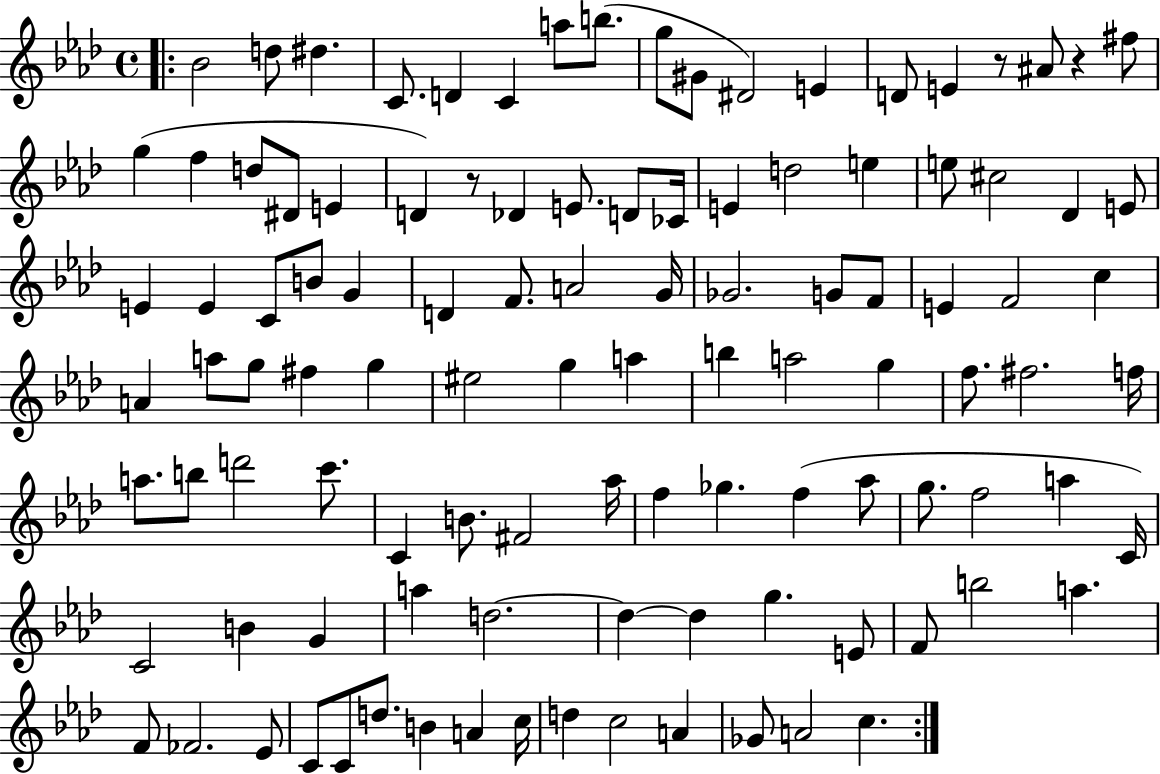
Bb4/h D5/e D#5/q. C4/e. D4/q C4/q A5/e B5/e. G5/e G#4/e D#4/h E4/q D4/e E4/q R/e A#4/e R/q F#5/e G5/q F5/q D5/e D#4/e E4/q D4/q R/e Db4/q E4/e. D4/e Cb4/s E4/q D5/h E5/q E5/e C#5/h Db4/q E4/e E4/q E4/q C4/e B4/e G4/q D4/q F4/e. A4/h G4/s Gb4/h. G4/e F4/e E4/q F4/h C5/q A4/q A5/e G5/e F#5/q G5/q E#5/h G5/q A5/q B5/q A5/h G5/q F5/e. F#5/h. F5/s A5/e. B5/e D6/h C6/e. C4/q B4/e. F#4/h Ab5/s F5/q Gb5/q. F5/q Ab5/e G5/e. F5/h A5/q C4/s C4/h B4/q G4/q A5/q D5/h. D5/q D5/q G5/q. E4/e F4/e B5/h A5/q. F4/e Fb4/h. Eb4/e C4/e C4/e D5/e. B4/q A4/q C5/s D5/q C5/h A4/q Gb4/e A4/h C5/q.